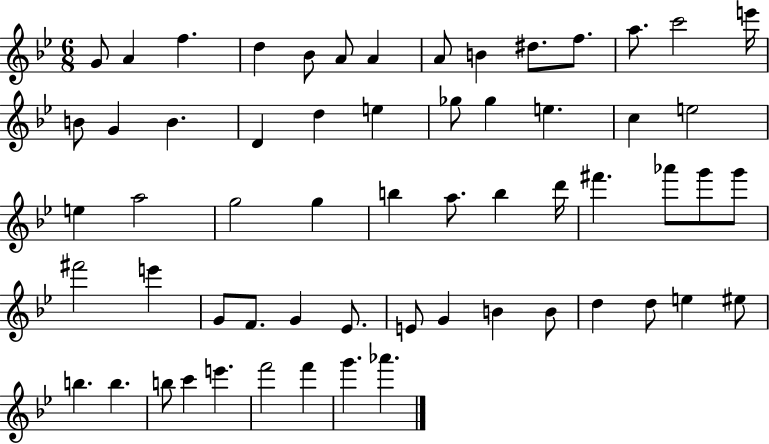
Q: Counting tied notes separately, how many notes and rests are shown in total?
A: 60